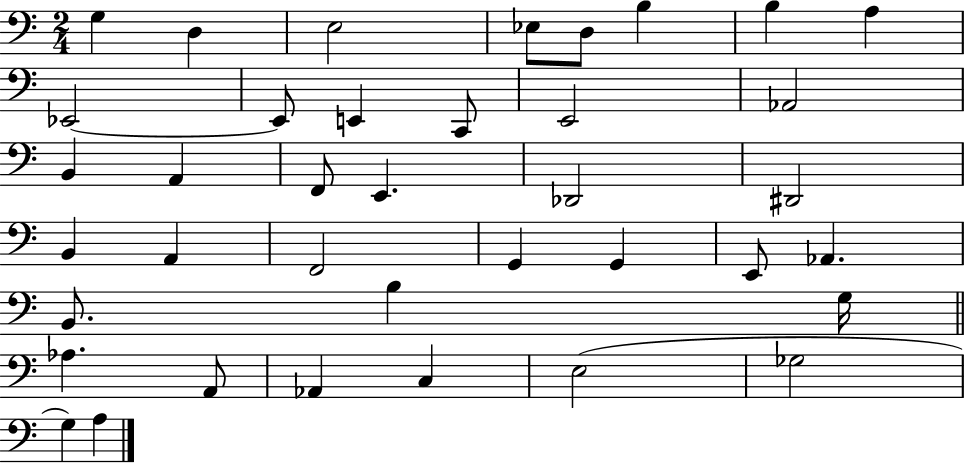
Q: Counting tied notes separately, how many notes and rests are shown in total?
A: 38